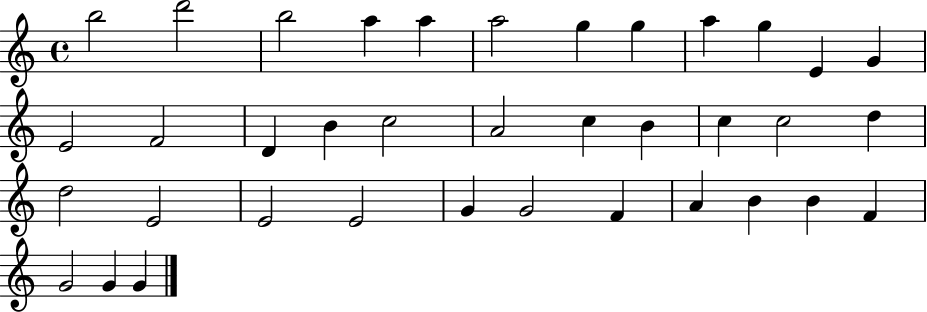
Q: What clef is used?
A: treble